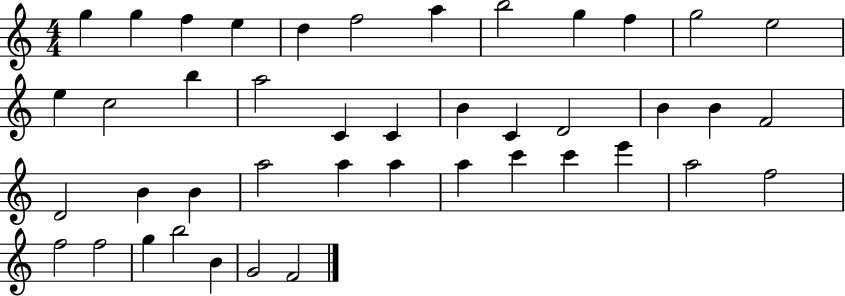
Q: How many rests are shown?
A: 0